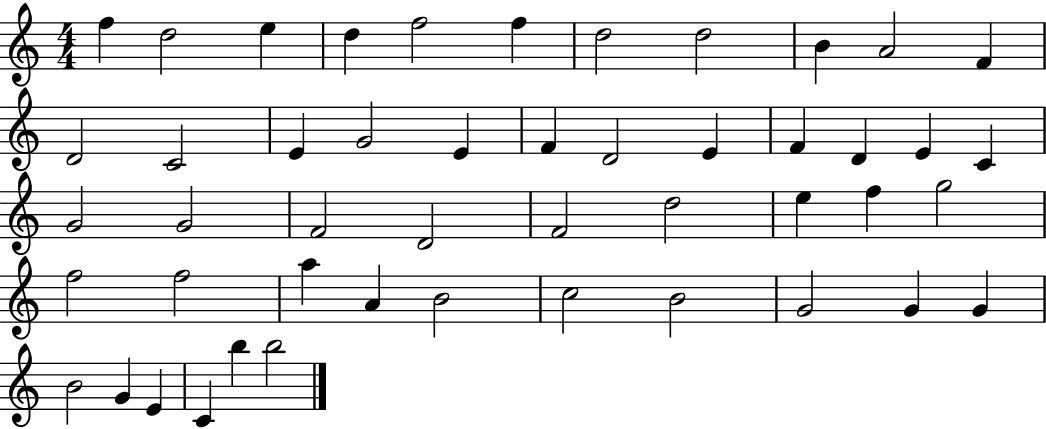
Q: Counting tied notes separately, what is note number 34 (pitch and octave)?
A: F5